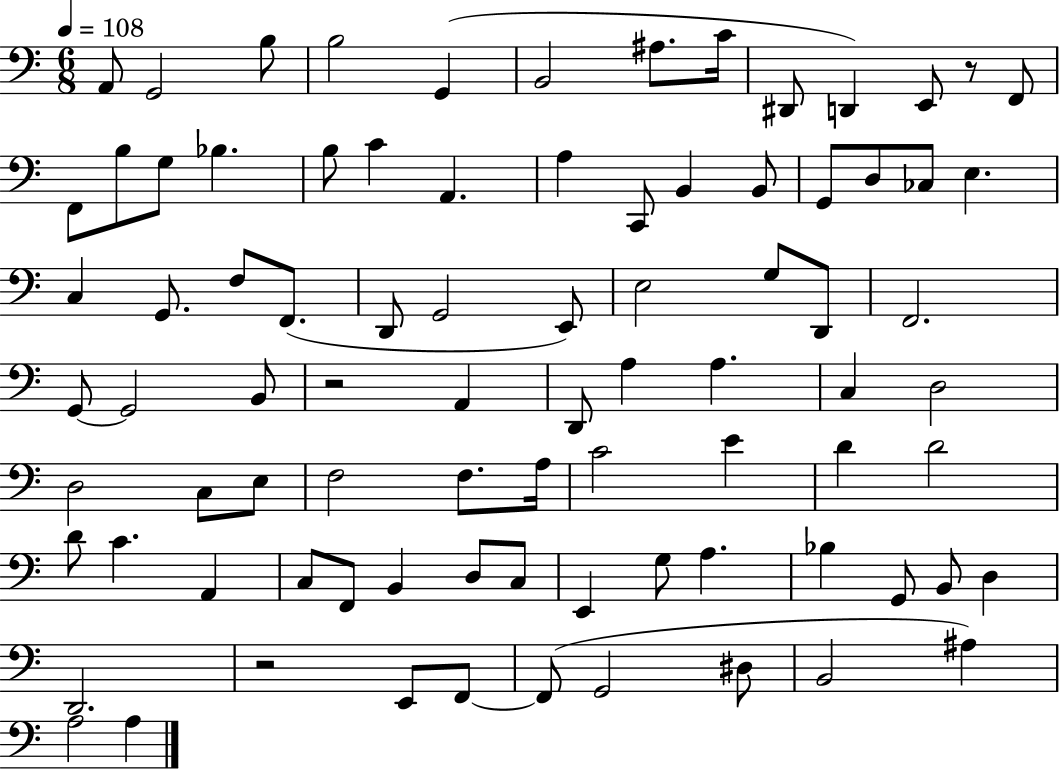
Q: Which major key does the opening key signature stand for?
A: C major